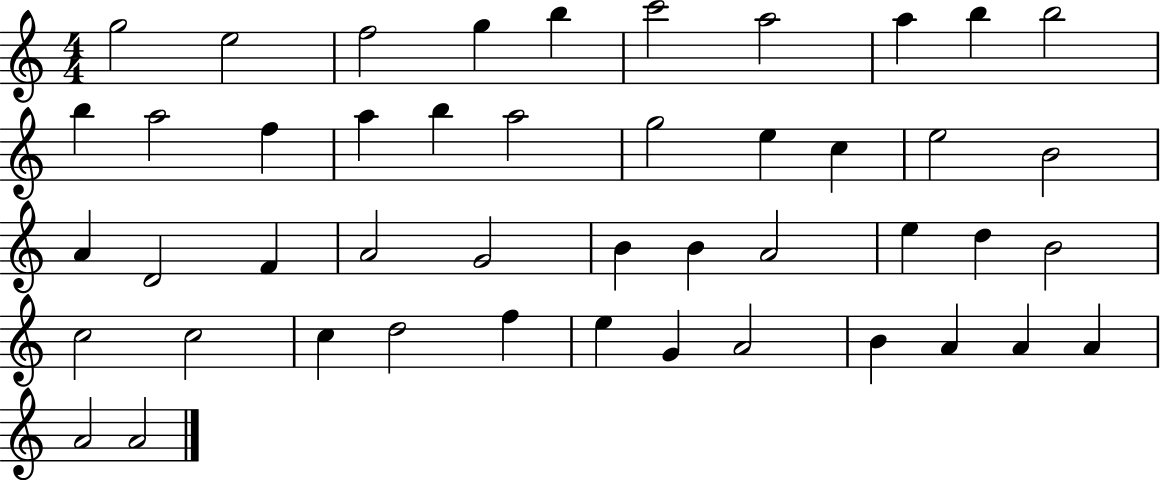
{
  \clef treble
  \numericTimeSignature
  \time 4/4
  \key c \major
  g''2 e''2 | f''2 g''4 b''4 | c'''2 a''2 | a''4 b''4 b''2 | \break b''4 a''2 f''4 | a''4 b''4 a''2 | g''2 e''4 c''4 | e''2 b'2 | \break a'4 d'2 f'4 | a'2 g'2 | b'4 b'4 a'2 | e''4 d''4 b'2 | \break c''2 c''2 | c''4 d''2 f''4 | e''4 g'4 a'2 | b'4 a'4 a'4 a'4 | \break a'2 a'2 | \bar "|."
}